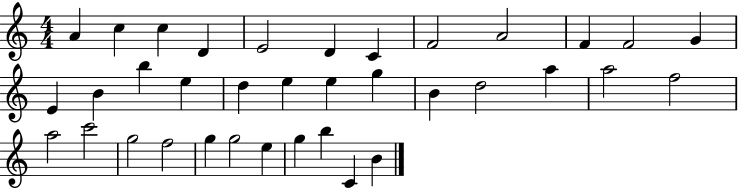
X:1
T:
M:4/4
L:1/8
K:C
A2 c2 c2 D2 | E4 D2 C2 | F4 A4 | F2 F4 G2 |
E2 B2 b2 e2 | d2 e2 e2 g2 | B2 d4 a2 | a4 f4 |
a4 c'4 | g4 f4 | g2 g4 e2 | g2 b2 C2 B2 |]